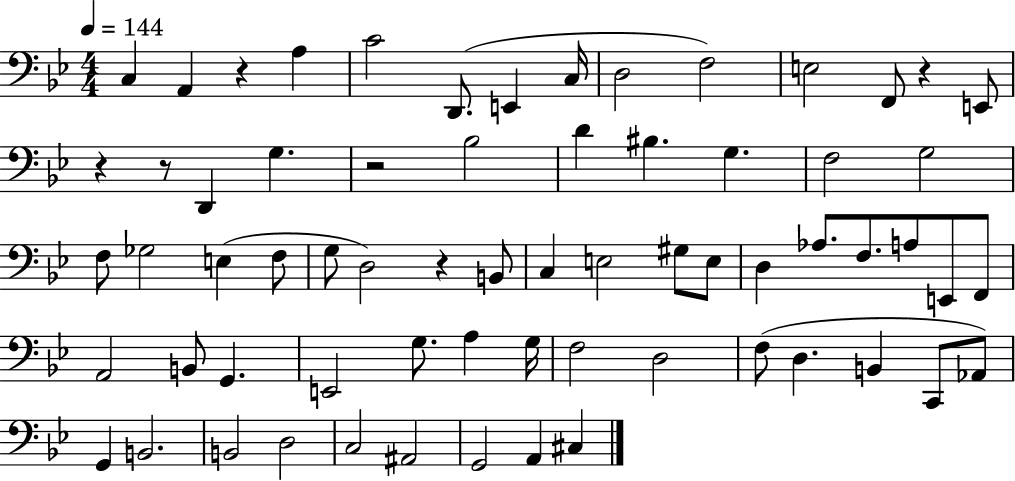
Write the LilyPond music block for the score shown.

{
  \clef bass
  \numericTimeSignature
  \time 4/4
  \key bes \major
  \tempo 4 = 144
  c4 a,4 r4 a4 | c'2 d,8.( e,4 c16 | d2 f2) | e2 f,8 r4 e,8 | \break r4 r8 d,4 g4. | r2 bes2 | d'4 bis4. g4. | f2 g2 | \break f8 ges2 e4( f8 | g8 d2) r4 b,8 | c4 e2 gis8 e8 | d4 aes8. f8. a8 e,8 f,8 | \break a,2 b,8 g,4. | e,2 g8. a4 g16 | f2 d2 | f8( d4. b,4 c,8 aes,8) | \break g,4 b,2. | b,2 d2 | c2 ais,2 | g,2 a,4 cis4 | \break \bar "|."
}